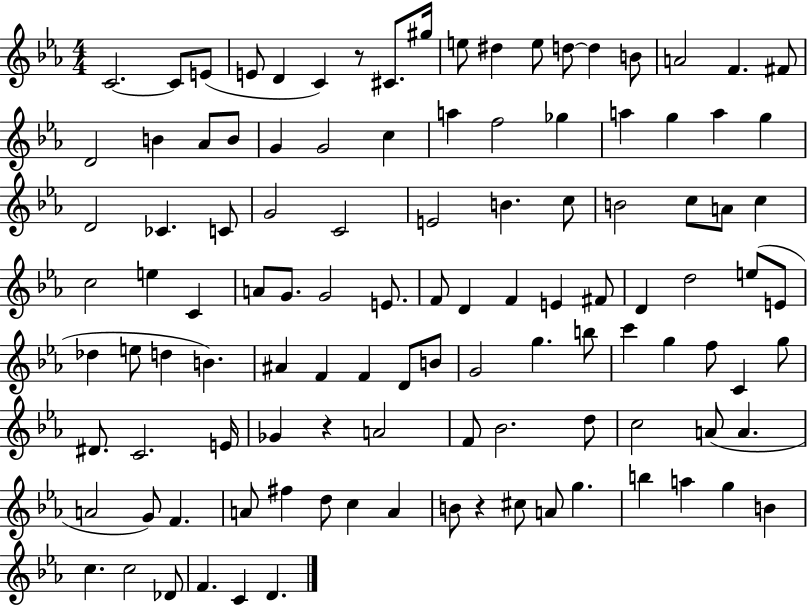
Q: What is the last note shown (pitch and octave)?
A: D4